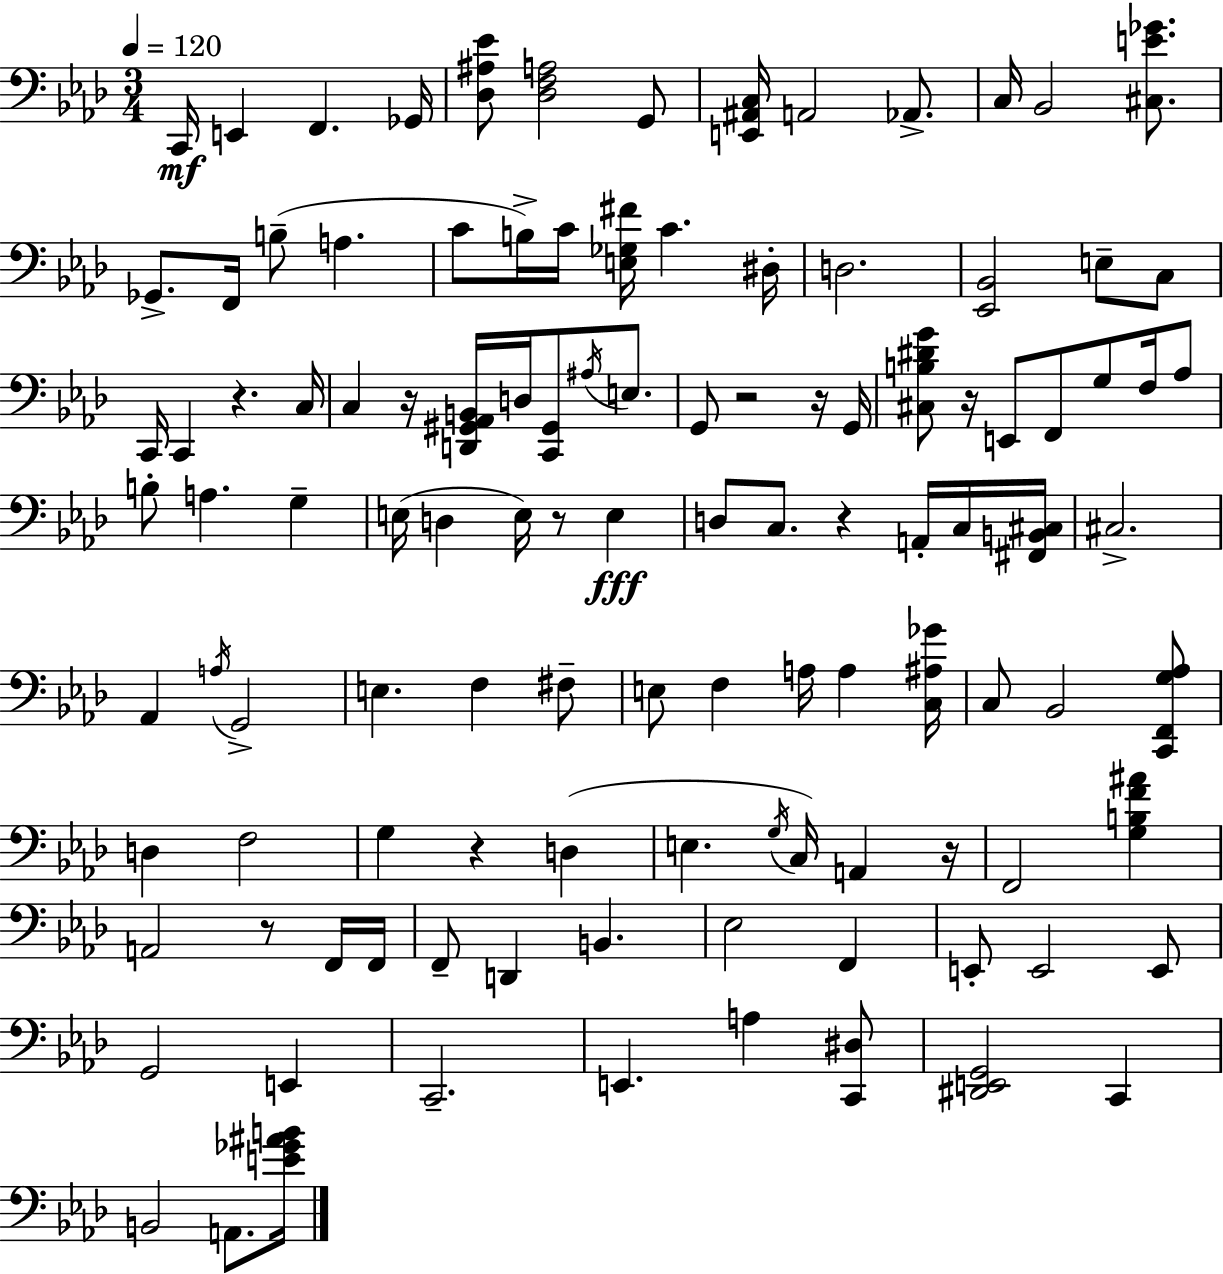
C2/s E2/q F2/q. Gb2/s [Db3,A#3,Eb4]/e [Db3,F3,A3]/h G2/e [E2,A#2,C3]/s A2/h Ab2/e. C3/s Bb2/h [C#3,E4,Gb4]/e. Gb2/e. F2/s B3/e A3/q. C4/e B3/s C4/s [E3,Gb3,F#4]/s C4/q. D#3/s D3/h. [Eb2,Bb2]/h E3/e C3/e C2/s C2/q R/q. C3/s C3/q R/s [D2,G#2,Ab2,B2]/s D3/s [C2,G#2]/e {A#3/s} E3/e. G2/e R/h R/s G2/s [C#3,B3,D#4,G4]/e R/s E2/e F2/e G3/e F3/s Ab3/e B3/e A3/q. G3/q E3/s D3/q E3/s R/e E3/q D3/e C3/e. R/q A2/s C3/s [F#2,B2,C#3]/s C#3/h. Ab2/q {A3/s} G2/h E3/q. F3/q F#3/e E3/e F3/q A3/s A3/q [C3,A#3,Gb4]/s C3/e Bb2/h [C2,F2,G3,Ab3]/e D3/q F3/h G3/q R/q D3/q E3/q. {G3/s} C3/s A2/q R/s F2/h [G3,B3,F4,A#4]/q A2/h R/e F2/s F2/s F2/e D2/q B2/q. Eb3/h F2/q E2/e E2/h E2/e G2/h E2/q C2/h. E2/q. A3/q [C2,D#3]/e [D#2,E2,G2]/h C2/q B2/h A2/e. [E4,Gb4,A#4,B4]/s